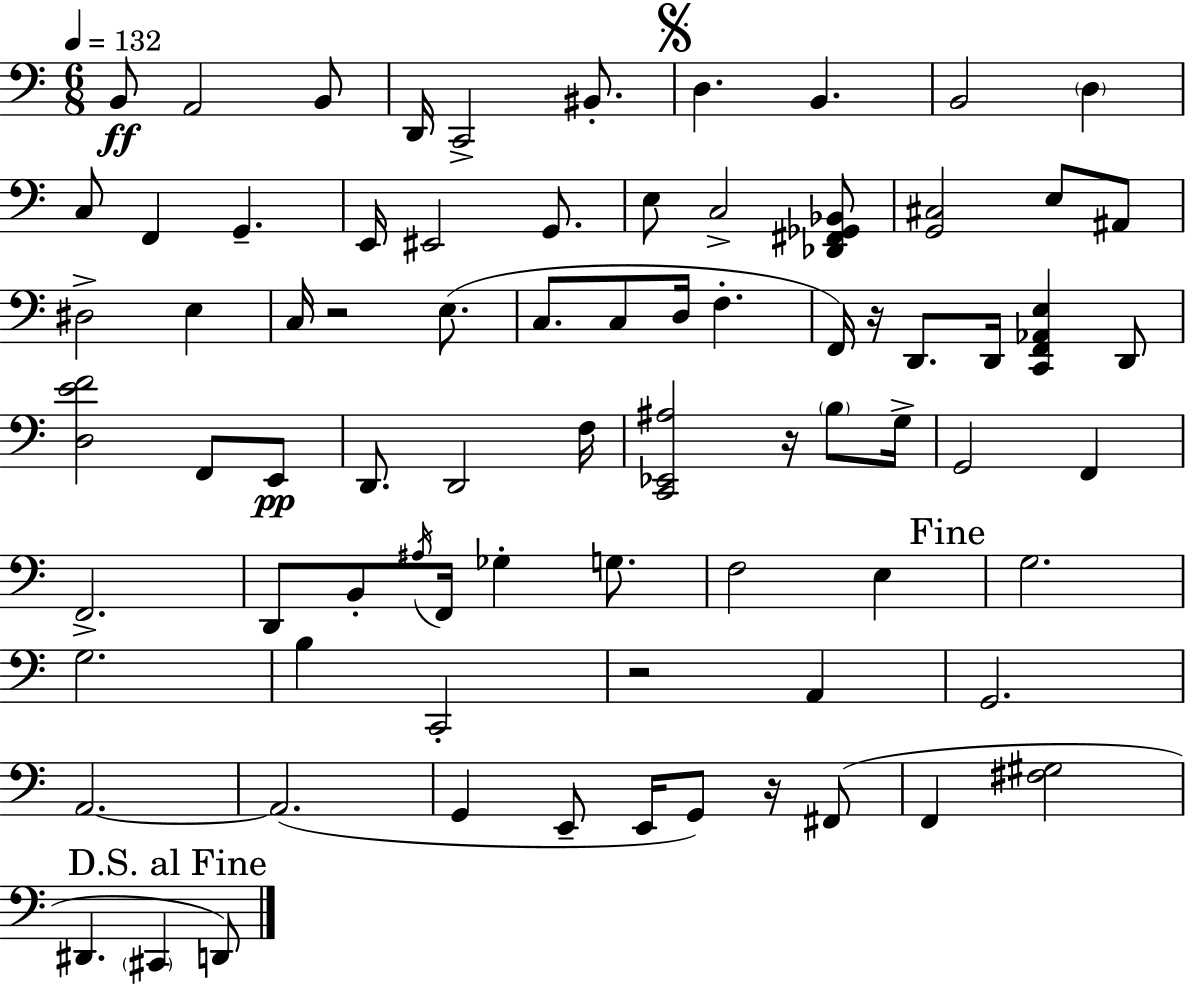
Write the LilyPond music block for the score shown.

{
  \clef bass
  \numericTimeSignature
  \time 6/8
  \key c \major
  \tempo 4 = 132
  b,8\ff a,2 b,8 | d,16 c,2-> bis,8.-. | \mark \markup { \musicglyph "scripts.segno" } d4. b,4. | b,2 \parenthesize d4 | \break c8 f,4 g,4.-- | e,16 eis,2 g,8. | e8 c2-> <des, fis, ges, bes,>8 | <g, cis>2 e8 ais,8 | \break dis2-> e4 | c16 r2 e8.( | c8. c8 d16 f4.-. | f,16) r16 d,8. d,16 <c, f, aes, e>4 d,8 | \break <d e' f'>2 f,8 e,8\pp | d,8. d,2 f16 | <c, ees, ais>2 r16 \parenthesize b8 g16-> | g,2 f,4 | \break f,2.-> | d,8 b,8-. \acciaccatura { ais16 } f,16 ges4-. g8. | f2 e4 | \once \override Score.RehearsalMark.break-visibility = #begin-of-line-invisible \once \override Score.RehearsalMark.self-alignment-X = #RIGHT \mark "Fine" g2. | \break g2. | b4 c,2-. | r2 a,4 | g,2. | \break a,2.~ | a,2.( | g,4 e,8-- e,16 g,8) r16 fis,8( | f,4 <fis gis>2 | \break dis,4. \parenthesize cis,4 d,8) | \once \override Score.RehearsalMark.break-visibility = #begin-of-line-invisible \once \override Score.RehearsalMark.self-alignment-X = #RIGHT \mark "D.S. al Fine" \bar "|."
}